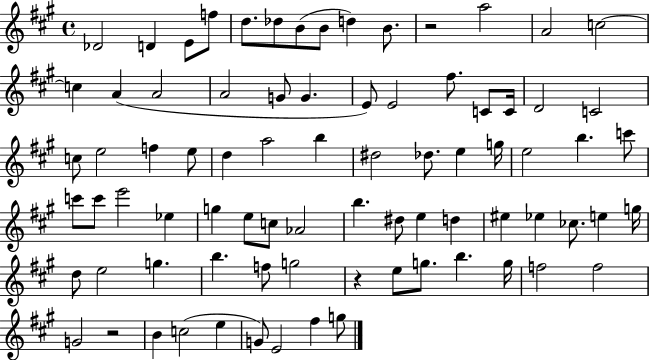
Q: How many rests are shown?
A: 3